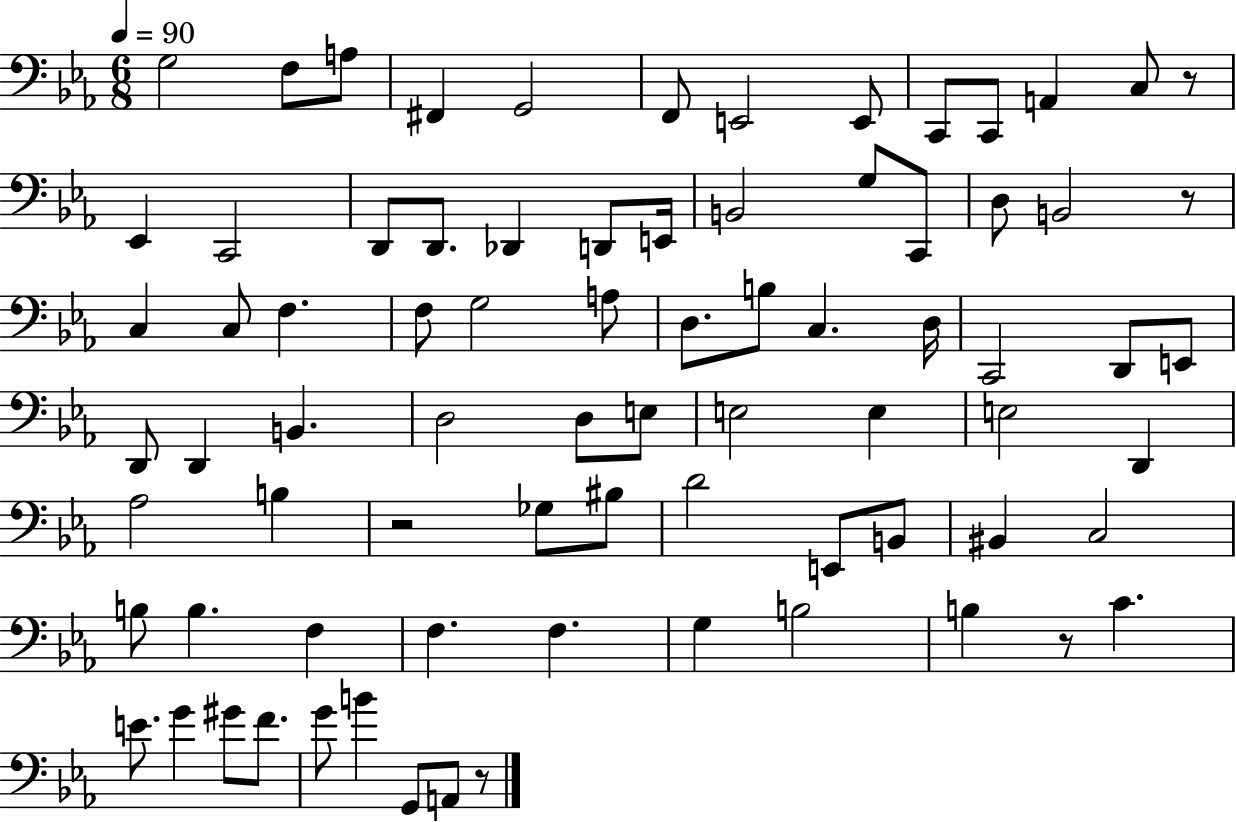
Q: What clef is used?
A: bass